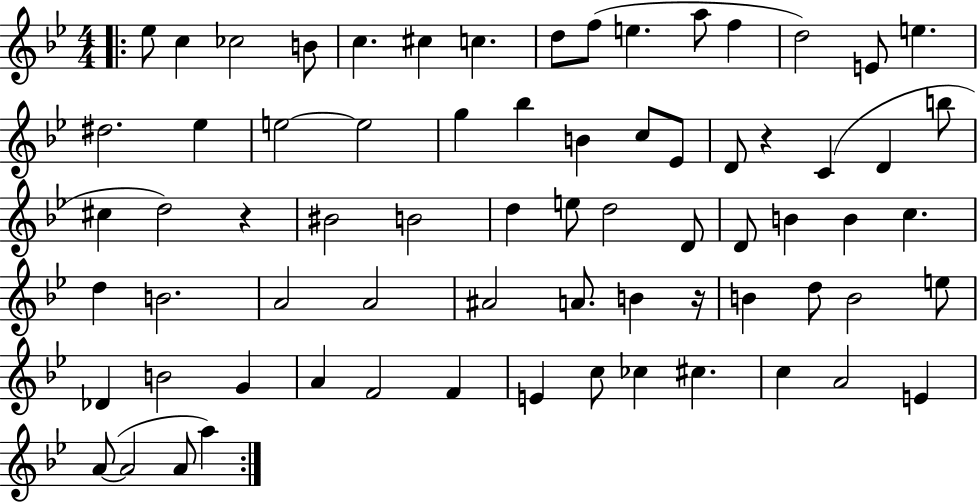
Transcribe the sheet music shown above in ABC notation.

X:1
T:
M:4/4
L:1/8
K:Bb
|: e c2 _c4 =B | c3 ^c2 =c3 | d (f =e3 a f2 | d4) =E =e3 |
^d6 e2 | =e4- =e4 | g2 b2 =B2 c E | D z2 (C2 D2 =b |
^c2 d4) z2 | ^B4 =B4 | d2 =e d4 D | D =B2 =B2 c3 |
d2 =B6 | A4 A4 | ^A4 =A3/2 =B2 z/2 | =B2 d =B4 =e |
_D2 =B4 G2 | A2 F4 F2 | =E2 c _c2 ^c3 | c2 A4 =E2 |
(A- A4 A a2) :|